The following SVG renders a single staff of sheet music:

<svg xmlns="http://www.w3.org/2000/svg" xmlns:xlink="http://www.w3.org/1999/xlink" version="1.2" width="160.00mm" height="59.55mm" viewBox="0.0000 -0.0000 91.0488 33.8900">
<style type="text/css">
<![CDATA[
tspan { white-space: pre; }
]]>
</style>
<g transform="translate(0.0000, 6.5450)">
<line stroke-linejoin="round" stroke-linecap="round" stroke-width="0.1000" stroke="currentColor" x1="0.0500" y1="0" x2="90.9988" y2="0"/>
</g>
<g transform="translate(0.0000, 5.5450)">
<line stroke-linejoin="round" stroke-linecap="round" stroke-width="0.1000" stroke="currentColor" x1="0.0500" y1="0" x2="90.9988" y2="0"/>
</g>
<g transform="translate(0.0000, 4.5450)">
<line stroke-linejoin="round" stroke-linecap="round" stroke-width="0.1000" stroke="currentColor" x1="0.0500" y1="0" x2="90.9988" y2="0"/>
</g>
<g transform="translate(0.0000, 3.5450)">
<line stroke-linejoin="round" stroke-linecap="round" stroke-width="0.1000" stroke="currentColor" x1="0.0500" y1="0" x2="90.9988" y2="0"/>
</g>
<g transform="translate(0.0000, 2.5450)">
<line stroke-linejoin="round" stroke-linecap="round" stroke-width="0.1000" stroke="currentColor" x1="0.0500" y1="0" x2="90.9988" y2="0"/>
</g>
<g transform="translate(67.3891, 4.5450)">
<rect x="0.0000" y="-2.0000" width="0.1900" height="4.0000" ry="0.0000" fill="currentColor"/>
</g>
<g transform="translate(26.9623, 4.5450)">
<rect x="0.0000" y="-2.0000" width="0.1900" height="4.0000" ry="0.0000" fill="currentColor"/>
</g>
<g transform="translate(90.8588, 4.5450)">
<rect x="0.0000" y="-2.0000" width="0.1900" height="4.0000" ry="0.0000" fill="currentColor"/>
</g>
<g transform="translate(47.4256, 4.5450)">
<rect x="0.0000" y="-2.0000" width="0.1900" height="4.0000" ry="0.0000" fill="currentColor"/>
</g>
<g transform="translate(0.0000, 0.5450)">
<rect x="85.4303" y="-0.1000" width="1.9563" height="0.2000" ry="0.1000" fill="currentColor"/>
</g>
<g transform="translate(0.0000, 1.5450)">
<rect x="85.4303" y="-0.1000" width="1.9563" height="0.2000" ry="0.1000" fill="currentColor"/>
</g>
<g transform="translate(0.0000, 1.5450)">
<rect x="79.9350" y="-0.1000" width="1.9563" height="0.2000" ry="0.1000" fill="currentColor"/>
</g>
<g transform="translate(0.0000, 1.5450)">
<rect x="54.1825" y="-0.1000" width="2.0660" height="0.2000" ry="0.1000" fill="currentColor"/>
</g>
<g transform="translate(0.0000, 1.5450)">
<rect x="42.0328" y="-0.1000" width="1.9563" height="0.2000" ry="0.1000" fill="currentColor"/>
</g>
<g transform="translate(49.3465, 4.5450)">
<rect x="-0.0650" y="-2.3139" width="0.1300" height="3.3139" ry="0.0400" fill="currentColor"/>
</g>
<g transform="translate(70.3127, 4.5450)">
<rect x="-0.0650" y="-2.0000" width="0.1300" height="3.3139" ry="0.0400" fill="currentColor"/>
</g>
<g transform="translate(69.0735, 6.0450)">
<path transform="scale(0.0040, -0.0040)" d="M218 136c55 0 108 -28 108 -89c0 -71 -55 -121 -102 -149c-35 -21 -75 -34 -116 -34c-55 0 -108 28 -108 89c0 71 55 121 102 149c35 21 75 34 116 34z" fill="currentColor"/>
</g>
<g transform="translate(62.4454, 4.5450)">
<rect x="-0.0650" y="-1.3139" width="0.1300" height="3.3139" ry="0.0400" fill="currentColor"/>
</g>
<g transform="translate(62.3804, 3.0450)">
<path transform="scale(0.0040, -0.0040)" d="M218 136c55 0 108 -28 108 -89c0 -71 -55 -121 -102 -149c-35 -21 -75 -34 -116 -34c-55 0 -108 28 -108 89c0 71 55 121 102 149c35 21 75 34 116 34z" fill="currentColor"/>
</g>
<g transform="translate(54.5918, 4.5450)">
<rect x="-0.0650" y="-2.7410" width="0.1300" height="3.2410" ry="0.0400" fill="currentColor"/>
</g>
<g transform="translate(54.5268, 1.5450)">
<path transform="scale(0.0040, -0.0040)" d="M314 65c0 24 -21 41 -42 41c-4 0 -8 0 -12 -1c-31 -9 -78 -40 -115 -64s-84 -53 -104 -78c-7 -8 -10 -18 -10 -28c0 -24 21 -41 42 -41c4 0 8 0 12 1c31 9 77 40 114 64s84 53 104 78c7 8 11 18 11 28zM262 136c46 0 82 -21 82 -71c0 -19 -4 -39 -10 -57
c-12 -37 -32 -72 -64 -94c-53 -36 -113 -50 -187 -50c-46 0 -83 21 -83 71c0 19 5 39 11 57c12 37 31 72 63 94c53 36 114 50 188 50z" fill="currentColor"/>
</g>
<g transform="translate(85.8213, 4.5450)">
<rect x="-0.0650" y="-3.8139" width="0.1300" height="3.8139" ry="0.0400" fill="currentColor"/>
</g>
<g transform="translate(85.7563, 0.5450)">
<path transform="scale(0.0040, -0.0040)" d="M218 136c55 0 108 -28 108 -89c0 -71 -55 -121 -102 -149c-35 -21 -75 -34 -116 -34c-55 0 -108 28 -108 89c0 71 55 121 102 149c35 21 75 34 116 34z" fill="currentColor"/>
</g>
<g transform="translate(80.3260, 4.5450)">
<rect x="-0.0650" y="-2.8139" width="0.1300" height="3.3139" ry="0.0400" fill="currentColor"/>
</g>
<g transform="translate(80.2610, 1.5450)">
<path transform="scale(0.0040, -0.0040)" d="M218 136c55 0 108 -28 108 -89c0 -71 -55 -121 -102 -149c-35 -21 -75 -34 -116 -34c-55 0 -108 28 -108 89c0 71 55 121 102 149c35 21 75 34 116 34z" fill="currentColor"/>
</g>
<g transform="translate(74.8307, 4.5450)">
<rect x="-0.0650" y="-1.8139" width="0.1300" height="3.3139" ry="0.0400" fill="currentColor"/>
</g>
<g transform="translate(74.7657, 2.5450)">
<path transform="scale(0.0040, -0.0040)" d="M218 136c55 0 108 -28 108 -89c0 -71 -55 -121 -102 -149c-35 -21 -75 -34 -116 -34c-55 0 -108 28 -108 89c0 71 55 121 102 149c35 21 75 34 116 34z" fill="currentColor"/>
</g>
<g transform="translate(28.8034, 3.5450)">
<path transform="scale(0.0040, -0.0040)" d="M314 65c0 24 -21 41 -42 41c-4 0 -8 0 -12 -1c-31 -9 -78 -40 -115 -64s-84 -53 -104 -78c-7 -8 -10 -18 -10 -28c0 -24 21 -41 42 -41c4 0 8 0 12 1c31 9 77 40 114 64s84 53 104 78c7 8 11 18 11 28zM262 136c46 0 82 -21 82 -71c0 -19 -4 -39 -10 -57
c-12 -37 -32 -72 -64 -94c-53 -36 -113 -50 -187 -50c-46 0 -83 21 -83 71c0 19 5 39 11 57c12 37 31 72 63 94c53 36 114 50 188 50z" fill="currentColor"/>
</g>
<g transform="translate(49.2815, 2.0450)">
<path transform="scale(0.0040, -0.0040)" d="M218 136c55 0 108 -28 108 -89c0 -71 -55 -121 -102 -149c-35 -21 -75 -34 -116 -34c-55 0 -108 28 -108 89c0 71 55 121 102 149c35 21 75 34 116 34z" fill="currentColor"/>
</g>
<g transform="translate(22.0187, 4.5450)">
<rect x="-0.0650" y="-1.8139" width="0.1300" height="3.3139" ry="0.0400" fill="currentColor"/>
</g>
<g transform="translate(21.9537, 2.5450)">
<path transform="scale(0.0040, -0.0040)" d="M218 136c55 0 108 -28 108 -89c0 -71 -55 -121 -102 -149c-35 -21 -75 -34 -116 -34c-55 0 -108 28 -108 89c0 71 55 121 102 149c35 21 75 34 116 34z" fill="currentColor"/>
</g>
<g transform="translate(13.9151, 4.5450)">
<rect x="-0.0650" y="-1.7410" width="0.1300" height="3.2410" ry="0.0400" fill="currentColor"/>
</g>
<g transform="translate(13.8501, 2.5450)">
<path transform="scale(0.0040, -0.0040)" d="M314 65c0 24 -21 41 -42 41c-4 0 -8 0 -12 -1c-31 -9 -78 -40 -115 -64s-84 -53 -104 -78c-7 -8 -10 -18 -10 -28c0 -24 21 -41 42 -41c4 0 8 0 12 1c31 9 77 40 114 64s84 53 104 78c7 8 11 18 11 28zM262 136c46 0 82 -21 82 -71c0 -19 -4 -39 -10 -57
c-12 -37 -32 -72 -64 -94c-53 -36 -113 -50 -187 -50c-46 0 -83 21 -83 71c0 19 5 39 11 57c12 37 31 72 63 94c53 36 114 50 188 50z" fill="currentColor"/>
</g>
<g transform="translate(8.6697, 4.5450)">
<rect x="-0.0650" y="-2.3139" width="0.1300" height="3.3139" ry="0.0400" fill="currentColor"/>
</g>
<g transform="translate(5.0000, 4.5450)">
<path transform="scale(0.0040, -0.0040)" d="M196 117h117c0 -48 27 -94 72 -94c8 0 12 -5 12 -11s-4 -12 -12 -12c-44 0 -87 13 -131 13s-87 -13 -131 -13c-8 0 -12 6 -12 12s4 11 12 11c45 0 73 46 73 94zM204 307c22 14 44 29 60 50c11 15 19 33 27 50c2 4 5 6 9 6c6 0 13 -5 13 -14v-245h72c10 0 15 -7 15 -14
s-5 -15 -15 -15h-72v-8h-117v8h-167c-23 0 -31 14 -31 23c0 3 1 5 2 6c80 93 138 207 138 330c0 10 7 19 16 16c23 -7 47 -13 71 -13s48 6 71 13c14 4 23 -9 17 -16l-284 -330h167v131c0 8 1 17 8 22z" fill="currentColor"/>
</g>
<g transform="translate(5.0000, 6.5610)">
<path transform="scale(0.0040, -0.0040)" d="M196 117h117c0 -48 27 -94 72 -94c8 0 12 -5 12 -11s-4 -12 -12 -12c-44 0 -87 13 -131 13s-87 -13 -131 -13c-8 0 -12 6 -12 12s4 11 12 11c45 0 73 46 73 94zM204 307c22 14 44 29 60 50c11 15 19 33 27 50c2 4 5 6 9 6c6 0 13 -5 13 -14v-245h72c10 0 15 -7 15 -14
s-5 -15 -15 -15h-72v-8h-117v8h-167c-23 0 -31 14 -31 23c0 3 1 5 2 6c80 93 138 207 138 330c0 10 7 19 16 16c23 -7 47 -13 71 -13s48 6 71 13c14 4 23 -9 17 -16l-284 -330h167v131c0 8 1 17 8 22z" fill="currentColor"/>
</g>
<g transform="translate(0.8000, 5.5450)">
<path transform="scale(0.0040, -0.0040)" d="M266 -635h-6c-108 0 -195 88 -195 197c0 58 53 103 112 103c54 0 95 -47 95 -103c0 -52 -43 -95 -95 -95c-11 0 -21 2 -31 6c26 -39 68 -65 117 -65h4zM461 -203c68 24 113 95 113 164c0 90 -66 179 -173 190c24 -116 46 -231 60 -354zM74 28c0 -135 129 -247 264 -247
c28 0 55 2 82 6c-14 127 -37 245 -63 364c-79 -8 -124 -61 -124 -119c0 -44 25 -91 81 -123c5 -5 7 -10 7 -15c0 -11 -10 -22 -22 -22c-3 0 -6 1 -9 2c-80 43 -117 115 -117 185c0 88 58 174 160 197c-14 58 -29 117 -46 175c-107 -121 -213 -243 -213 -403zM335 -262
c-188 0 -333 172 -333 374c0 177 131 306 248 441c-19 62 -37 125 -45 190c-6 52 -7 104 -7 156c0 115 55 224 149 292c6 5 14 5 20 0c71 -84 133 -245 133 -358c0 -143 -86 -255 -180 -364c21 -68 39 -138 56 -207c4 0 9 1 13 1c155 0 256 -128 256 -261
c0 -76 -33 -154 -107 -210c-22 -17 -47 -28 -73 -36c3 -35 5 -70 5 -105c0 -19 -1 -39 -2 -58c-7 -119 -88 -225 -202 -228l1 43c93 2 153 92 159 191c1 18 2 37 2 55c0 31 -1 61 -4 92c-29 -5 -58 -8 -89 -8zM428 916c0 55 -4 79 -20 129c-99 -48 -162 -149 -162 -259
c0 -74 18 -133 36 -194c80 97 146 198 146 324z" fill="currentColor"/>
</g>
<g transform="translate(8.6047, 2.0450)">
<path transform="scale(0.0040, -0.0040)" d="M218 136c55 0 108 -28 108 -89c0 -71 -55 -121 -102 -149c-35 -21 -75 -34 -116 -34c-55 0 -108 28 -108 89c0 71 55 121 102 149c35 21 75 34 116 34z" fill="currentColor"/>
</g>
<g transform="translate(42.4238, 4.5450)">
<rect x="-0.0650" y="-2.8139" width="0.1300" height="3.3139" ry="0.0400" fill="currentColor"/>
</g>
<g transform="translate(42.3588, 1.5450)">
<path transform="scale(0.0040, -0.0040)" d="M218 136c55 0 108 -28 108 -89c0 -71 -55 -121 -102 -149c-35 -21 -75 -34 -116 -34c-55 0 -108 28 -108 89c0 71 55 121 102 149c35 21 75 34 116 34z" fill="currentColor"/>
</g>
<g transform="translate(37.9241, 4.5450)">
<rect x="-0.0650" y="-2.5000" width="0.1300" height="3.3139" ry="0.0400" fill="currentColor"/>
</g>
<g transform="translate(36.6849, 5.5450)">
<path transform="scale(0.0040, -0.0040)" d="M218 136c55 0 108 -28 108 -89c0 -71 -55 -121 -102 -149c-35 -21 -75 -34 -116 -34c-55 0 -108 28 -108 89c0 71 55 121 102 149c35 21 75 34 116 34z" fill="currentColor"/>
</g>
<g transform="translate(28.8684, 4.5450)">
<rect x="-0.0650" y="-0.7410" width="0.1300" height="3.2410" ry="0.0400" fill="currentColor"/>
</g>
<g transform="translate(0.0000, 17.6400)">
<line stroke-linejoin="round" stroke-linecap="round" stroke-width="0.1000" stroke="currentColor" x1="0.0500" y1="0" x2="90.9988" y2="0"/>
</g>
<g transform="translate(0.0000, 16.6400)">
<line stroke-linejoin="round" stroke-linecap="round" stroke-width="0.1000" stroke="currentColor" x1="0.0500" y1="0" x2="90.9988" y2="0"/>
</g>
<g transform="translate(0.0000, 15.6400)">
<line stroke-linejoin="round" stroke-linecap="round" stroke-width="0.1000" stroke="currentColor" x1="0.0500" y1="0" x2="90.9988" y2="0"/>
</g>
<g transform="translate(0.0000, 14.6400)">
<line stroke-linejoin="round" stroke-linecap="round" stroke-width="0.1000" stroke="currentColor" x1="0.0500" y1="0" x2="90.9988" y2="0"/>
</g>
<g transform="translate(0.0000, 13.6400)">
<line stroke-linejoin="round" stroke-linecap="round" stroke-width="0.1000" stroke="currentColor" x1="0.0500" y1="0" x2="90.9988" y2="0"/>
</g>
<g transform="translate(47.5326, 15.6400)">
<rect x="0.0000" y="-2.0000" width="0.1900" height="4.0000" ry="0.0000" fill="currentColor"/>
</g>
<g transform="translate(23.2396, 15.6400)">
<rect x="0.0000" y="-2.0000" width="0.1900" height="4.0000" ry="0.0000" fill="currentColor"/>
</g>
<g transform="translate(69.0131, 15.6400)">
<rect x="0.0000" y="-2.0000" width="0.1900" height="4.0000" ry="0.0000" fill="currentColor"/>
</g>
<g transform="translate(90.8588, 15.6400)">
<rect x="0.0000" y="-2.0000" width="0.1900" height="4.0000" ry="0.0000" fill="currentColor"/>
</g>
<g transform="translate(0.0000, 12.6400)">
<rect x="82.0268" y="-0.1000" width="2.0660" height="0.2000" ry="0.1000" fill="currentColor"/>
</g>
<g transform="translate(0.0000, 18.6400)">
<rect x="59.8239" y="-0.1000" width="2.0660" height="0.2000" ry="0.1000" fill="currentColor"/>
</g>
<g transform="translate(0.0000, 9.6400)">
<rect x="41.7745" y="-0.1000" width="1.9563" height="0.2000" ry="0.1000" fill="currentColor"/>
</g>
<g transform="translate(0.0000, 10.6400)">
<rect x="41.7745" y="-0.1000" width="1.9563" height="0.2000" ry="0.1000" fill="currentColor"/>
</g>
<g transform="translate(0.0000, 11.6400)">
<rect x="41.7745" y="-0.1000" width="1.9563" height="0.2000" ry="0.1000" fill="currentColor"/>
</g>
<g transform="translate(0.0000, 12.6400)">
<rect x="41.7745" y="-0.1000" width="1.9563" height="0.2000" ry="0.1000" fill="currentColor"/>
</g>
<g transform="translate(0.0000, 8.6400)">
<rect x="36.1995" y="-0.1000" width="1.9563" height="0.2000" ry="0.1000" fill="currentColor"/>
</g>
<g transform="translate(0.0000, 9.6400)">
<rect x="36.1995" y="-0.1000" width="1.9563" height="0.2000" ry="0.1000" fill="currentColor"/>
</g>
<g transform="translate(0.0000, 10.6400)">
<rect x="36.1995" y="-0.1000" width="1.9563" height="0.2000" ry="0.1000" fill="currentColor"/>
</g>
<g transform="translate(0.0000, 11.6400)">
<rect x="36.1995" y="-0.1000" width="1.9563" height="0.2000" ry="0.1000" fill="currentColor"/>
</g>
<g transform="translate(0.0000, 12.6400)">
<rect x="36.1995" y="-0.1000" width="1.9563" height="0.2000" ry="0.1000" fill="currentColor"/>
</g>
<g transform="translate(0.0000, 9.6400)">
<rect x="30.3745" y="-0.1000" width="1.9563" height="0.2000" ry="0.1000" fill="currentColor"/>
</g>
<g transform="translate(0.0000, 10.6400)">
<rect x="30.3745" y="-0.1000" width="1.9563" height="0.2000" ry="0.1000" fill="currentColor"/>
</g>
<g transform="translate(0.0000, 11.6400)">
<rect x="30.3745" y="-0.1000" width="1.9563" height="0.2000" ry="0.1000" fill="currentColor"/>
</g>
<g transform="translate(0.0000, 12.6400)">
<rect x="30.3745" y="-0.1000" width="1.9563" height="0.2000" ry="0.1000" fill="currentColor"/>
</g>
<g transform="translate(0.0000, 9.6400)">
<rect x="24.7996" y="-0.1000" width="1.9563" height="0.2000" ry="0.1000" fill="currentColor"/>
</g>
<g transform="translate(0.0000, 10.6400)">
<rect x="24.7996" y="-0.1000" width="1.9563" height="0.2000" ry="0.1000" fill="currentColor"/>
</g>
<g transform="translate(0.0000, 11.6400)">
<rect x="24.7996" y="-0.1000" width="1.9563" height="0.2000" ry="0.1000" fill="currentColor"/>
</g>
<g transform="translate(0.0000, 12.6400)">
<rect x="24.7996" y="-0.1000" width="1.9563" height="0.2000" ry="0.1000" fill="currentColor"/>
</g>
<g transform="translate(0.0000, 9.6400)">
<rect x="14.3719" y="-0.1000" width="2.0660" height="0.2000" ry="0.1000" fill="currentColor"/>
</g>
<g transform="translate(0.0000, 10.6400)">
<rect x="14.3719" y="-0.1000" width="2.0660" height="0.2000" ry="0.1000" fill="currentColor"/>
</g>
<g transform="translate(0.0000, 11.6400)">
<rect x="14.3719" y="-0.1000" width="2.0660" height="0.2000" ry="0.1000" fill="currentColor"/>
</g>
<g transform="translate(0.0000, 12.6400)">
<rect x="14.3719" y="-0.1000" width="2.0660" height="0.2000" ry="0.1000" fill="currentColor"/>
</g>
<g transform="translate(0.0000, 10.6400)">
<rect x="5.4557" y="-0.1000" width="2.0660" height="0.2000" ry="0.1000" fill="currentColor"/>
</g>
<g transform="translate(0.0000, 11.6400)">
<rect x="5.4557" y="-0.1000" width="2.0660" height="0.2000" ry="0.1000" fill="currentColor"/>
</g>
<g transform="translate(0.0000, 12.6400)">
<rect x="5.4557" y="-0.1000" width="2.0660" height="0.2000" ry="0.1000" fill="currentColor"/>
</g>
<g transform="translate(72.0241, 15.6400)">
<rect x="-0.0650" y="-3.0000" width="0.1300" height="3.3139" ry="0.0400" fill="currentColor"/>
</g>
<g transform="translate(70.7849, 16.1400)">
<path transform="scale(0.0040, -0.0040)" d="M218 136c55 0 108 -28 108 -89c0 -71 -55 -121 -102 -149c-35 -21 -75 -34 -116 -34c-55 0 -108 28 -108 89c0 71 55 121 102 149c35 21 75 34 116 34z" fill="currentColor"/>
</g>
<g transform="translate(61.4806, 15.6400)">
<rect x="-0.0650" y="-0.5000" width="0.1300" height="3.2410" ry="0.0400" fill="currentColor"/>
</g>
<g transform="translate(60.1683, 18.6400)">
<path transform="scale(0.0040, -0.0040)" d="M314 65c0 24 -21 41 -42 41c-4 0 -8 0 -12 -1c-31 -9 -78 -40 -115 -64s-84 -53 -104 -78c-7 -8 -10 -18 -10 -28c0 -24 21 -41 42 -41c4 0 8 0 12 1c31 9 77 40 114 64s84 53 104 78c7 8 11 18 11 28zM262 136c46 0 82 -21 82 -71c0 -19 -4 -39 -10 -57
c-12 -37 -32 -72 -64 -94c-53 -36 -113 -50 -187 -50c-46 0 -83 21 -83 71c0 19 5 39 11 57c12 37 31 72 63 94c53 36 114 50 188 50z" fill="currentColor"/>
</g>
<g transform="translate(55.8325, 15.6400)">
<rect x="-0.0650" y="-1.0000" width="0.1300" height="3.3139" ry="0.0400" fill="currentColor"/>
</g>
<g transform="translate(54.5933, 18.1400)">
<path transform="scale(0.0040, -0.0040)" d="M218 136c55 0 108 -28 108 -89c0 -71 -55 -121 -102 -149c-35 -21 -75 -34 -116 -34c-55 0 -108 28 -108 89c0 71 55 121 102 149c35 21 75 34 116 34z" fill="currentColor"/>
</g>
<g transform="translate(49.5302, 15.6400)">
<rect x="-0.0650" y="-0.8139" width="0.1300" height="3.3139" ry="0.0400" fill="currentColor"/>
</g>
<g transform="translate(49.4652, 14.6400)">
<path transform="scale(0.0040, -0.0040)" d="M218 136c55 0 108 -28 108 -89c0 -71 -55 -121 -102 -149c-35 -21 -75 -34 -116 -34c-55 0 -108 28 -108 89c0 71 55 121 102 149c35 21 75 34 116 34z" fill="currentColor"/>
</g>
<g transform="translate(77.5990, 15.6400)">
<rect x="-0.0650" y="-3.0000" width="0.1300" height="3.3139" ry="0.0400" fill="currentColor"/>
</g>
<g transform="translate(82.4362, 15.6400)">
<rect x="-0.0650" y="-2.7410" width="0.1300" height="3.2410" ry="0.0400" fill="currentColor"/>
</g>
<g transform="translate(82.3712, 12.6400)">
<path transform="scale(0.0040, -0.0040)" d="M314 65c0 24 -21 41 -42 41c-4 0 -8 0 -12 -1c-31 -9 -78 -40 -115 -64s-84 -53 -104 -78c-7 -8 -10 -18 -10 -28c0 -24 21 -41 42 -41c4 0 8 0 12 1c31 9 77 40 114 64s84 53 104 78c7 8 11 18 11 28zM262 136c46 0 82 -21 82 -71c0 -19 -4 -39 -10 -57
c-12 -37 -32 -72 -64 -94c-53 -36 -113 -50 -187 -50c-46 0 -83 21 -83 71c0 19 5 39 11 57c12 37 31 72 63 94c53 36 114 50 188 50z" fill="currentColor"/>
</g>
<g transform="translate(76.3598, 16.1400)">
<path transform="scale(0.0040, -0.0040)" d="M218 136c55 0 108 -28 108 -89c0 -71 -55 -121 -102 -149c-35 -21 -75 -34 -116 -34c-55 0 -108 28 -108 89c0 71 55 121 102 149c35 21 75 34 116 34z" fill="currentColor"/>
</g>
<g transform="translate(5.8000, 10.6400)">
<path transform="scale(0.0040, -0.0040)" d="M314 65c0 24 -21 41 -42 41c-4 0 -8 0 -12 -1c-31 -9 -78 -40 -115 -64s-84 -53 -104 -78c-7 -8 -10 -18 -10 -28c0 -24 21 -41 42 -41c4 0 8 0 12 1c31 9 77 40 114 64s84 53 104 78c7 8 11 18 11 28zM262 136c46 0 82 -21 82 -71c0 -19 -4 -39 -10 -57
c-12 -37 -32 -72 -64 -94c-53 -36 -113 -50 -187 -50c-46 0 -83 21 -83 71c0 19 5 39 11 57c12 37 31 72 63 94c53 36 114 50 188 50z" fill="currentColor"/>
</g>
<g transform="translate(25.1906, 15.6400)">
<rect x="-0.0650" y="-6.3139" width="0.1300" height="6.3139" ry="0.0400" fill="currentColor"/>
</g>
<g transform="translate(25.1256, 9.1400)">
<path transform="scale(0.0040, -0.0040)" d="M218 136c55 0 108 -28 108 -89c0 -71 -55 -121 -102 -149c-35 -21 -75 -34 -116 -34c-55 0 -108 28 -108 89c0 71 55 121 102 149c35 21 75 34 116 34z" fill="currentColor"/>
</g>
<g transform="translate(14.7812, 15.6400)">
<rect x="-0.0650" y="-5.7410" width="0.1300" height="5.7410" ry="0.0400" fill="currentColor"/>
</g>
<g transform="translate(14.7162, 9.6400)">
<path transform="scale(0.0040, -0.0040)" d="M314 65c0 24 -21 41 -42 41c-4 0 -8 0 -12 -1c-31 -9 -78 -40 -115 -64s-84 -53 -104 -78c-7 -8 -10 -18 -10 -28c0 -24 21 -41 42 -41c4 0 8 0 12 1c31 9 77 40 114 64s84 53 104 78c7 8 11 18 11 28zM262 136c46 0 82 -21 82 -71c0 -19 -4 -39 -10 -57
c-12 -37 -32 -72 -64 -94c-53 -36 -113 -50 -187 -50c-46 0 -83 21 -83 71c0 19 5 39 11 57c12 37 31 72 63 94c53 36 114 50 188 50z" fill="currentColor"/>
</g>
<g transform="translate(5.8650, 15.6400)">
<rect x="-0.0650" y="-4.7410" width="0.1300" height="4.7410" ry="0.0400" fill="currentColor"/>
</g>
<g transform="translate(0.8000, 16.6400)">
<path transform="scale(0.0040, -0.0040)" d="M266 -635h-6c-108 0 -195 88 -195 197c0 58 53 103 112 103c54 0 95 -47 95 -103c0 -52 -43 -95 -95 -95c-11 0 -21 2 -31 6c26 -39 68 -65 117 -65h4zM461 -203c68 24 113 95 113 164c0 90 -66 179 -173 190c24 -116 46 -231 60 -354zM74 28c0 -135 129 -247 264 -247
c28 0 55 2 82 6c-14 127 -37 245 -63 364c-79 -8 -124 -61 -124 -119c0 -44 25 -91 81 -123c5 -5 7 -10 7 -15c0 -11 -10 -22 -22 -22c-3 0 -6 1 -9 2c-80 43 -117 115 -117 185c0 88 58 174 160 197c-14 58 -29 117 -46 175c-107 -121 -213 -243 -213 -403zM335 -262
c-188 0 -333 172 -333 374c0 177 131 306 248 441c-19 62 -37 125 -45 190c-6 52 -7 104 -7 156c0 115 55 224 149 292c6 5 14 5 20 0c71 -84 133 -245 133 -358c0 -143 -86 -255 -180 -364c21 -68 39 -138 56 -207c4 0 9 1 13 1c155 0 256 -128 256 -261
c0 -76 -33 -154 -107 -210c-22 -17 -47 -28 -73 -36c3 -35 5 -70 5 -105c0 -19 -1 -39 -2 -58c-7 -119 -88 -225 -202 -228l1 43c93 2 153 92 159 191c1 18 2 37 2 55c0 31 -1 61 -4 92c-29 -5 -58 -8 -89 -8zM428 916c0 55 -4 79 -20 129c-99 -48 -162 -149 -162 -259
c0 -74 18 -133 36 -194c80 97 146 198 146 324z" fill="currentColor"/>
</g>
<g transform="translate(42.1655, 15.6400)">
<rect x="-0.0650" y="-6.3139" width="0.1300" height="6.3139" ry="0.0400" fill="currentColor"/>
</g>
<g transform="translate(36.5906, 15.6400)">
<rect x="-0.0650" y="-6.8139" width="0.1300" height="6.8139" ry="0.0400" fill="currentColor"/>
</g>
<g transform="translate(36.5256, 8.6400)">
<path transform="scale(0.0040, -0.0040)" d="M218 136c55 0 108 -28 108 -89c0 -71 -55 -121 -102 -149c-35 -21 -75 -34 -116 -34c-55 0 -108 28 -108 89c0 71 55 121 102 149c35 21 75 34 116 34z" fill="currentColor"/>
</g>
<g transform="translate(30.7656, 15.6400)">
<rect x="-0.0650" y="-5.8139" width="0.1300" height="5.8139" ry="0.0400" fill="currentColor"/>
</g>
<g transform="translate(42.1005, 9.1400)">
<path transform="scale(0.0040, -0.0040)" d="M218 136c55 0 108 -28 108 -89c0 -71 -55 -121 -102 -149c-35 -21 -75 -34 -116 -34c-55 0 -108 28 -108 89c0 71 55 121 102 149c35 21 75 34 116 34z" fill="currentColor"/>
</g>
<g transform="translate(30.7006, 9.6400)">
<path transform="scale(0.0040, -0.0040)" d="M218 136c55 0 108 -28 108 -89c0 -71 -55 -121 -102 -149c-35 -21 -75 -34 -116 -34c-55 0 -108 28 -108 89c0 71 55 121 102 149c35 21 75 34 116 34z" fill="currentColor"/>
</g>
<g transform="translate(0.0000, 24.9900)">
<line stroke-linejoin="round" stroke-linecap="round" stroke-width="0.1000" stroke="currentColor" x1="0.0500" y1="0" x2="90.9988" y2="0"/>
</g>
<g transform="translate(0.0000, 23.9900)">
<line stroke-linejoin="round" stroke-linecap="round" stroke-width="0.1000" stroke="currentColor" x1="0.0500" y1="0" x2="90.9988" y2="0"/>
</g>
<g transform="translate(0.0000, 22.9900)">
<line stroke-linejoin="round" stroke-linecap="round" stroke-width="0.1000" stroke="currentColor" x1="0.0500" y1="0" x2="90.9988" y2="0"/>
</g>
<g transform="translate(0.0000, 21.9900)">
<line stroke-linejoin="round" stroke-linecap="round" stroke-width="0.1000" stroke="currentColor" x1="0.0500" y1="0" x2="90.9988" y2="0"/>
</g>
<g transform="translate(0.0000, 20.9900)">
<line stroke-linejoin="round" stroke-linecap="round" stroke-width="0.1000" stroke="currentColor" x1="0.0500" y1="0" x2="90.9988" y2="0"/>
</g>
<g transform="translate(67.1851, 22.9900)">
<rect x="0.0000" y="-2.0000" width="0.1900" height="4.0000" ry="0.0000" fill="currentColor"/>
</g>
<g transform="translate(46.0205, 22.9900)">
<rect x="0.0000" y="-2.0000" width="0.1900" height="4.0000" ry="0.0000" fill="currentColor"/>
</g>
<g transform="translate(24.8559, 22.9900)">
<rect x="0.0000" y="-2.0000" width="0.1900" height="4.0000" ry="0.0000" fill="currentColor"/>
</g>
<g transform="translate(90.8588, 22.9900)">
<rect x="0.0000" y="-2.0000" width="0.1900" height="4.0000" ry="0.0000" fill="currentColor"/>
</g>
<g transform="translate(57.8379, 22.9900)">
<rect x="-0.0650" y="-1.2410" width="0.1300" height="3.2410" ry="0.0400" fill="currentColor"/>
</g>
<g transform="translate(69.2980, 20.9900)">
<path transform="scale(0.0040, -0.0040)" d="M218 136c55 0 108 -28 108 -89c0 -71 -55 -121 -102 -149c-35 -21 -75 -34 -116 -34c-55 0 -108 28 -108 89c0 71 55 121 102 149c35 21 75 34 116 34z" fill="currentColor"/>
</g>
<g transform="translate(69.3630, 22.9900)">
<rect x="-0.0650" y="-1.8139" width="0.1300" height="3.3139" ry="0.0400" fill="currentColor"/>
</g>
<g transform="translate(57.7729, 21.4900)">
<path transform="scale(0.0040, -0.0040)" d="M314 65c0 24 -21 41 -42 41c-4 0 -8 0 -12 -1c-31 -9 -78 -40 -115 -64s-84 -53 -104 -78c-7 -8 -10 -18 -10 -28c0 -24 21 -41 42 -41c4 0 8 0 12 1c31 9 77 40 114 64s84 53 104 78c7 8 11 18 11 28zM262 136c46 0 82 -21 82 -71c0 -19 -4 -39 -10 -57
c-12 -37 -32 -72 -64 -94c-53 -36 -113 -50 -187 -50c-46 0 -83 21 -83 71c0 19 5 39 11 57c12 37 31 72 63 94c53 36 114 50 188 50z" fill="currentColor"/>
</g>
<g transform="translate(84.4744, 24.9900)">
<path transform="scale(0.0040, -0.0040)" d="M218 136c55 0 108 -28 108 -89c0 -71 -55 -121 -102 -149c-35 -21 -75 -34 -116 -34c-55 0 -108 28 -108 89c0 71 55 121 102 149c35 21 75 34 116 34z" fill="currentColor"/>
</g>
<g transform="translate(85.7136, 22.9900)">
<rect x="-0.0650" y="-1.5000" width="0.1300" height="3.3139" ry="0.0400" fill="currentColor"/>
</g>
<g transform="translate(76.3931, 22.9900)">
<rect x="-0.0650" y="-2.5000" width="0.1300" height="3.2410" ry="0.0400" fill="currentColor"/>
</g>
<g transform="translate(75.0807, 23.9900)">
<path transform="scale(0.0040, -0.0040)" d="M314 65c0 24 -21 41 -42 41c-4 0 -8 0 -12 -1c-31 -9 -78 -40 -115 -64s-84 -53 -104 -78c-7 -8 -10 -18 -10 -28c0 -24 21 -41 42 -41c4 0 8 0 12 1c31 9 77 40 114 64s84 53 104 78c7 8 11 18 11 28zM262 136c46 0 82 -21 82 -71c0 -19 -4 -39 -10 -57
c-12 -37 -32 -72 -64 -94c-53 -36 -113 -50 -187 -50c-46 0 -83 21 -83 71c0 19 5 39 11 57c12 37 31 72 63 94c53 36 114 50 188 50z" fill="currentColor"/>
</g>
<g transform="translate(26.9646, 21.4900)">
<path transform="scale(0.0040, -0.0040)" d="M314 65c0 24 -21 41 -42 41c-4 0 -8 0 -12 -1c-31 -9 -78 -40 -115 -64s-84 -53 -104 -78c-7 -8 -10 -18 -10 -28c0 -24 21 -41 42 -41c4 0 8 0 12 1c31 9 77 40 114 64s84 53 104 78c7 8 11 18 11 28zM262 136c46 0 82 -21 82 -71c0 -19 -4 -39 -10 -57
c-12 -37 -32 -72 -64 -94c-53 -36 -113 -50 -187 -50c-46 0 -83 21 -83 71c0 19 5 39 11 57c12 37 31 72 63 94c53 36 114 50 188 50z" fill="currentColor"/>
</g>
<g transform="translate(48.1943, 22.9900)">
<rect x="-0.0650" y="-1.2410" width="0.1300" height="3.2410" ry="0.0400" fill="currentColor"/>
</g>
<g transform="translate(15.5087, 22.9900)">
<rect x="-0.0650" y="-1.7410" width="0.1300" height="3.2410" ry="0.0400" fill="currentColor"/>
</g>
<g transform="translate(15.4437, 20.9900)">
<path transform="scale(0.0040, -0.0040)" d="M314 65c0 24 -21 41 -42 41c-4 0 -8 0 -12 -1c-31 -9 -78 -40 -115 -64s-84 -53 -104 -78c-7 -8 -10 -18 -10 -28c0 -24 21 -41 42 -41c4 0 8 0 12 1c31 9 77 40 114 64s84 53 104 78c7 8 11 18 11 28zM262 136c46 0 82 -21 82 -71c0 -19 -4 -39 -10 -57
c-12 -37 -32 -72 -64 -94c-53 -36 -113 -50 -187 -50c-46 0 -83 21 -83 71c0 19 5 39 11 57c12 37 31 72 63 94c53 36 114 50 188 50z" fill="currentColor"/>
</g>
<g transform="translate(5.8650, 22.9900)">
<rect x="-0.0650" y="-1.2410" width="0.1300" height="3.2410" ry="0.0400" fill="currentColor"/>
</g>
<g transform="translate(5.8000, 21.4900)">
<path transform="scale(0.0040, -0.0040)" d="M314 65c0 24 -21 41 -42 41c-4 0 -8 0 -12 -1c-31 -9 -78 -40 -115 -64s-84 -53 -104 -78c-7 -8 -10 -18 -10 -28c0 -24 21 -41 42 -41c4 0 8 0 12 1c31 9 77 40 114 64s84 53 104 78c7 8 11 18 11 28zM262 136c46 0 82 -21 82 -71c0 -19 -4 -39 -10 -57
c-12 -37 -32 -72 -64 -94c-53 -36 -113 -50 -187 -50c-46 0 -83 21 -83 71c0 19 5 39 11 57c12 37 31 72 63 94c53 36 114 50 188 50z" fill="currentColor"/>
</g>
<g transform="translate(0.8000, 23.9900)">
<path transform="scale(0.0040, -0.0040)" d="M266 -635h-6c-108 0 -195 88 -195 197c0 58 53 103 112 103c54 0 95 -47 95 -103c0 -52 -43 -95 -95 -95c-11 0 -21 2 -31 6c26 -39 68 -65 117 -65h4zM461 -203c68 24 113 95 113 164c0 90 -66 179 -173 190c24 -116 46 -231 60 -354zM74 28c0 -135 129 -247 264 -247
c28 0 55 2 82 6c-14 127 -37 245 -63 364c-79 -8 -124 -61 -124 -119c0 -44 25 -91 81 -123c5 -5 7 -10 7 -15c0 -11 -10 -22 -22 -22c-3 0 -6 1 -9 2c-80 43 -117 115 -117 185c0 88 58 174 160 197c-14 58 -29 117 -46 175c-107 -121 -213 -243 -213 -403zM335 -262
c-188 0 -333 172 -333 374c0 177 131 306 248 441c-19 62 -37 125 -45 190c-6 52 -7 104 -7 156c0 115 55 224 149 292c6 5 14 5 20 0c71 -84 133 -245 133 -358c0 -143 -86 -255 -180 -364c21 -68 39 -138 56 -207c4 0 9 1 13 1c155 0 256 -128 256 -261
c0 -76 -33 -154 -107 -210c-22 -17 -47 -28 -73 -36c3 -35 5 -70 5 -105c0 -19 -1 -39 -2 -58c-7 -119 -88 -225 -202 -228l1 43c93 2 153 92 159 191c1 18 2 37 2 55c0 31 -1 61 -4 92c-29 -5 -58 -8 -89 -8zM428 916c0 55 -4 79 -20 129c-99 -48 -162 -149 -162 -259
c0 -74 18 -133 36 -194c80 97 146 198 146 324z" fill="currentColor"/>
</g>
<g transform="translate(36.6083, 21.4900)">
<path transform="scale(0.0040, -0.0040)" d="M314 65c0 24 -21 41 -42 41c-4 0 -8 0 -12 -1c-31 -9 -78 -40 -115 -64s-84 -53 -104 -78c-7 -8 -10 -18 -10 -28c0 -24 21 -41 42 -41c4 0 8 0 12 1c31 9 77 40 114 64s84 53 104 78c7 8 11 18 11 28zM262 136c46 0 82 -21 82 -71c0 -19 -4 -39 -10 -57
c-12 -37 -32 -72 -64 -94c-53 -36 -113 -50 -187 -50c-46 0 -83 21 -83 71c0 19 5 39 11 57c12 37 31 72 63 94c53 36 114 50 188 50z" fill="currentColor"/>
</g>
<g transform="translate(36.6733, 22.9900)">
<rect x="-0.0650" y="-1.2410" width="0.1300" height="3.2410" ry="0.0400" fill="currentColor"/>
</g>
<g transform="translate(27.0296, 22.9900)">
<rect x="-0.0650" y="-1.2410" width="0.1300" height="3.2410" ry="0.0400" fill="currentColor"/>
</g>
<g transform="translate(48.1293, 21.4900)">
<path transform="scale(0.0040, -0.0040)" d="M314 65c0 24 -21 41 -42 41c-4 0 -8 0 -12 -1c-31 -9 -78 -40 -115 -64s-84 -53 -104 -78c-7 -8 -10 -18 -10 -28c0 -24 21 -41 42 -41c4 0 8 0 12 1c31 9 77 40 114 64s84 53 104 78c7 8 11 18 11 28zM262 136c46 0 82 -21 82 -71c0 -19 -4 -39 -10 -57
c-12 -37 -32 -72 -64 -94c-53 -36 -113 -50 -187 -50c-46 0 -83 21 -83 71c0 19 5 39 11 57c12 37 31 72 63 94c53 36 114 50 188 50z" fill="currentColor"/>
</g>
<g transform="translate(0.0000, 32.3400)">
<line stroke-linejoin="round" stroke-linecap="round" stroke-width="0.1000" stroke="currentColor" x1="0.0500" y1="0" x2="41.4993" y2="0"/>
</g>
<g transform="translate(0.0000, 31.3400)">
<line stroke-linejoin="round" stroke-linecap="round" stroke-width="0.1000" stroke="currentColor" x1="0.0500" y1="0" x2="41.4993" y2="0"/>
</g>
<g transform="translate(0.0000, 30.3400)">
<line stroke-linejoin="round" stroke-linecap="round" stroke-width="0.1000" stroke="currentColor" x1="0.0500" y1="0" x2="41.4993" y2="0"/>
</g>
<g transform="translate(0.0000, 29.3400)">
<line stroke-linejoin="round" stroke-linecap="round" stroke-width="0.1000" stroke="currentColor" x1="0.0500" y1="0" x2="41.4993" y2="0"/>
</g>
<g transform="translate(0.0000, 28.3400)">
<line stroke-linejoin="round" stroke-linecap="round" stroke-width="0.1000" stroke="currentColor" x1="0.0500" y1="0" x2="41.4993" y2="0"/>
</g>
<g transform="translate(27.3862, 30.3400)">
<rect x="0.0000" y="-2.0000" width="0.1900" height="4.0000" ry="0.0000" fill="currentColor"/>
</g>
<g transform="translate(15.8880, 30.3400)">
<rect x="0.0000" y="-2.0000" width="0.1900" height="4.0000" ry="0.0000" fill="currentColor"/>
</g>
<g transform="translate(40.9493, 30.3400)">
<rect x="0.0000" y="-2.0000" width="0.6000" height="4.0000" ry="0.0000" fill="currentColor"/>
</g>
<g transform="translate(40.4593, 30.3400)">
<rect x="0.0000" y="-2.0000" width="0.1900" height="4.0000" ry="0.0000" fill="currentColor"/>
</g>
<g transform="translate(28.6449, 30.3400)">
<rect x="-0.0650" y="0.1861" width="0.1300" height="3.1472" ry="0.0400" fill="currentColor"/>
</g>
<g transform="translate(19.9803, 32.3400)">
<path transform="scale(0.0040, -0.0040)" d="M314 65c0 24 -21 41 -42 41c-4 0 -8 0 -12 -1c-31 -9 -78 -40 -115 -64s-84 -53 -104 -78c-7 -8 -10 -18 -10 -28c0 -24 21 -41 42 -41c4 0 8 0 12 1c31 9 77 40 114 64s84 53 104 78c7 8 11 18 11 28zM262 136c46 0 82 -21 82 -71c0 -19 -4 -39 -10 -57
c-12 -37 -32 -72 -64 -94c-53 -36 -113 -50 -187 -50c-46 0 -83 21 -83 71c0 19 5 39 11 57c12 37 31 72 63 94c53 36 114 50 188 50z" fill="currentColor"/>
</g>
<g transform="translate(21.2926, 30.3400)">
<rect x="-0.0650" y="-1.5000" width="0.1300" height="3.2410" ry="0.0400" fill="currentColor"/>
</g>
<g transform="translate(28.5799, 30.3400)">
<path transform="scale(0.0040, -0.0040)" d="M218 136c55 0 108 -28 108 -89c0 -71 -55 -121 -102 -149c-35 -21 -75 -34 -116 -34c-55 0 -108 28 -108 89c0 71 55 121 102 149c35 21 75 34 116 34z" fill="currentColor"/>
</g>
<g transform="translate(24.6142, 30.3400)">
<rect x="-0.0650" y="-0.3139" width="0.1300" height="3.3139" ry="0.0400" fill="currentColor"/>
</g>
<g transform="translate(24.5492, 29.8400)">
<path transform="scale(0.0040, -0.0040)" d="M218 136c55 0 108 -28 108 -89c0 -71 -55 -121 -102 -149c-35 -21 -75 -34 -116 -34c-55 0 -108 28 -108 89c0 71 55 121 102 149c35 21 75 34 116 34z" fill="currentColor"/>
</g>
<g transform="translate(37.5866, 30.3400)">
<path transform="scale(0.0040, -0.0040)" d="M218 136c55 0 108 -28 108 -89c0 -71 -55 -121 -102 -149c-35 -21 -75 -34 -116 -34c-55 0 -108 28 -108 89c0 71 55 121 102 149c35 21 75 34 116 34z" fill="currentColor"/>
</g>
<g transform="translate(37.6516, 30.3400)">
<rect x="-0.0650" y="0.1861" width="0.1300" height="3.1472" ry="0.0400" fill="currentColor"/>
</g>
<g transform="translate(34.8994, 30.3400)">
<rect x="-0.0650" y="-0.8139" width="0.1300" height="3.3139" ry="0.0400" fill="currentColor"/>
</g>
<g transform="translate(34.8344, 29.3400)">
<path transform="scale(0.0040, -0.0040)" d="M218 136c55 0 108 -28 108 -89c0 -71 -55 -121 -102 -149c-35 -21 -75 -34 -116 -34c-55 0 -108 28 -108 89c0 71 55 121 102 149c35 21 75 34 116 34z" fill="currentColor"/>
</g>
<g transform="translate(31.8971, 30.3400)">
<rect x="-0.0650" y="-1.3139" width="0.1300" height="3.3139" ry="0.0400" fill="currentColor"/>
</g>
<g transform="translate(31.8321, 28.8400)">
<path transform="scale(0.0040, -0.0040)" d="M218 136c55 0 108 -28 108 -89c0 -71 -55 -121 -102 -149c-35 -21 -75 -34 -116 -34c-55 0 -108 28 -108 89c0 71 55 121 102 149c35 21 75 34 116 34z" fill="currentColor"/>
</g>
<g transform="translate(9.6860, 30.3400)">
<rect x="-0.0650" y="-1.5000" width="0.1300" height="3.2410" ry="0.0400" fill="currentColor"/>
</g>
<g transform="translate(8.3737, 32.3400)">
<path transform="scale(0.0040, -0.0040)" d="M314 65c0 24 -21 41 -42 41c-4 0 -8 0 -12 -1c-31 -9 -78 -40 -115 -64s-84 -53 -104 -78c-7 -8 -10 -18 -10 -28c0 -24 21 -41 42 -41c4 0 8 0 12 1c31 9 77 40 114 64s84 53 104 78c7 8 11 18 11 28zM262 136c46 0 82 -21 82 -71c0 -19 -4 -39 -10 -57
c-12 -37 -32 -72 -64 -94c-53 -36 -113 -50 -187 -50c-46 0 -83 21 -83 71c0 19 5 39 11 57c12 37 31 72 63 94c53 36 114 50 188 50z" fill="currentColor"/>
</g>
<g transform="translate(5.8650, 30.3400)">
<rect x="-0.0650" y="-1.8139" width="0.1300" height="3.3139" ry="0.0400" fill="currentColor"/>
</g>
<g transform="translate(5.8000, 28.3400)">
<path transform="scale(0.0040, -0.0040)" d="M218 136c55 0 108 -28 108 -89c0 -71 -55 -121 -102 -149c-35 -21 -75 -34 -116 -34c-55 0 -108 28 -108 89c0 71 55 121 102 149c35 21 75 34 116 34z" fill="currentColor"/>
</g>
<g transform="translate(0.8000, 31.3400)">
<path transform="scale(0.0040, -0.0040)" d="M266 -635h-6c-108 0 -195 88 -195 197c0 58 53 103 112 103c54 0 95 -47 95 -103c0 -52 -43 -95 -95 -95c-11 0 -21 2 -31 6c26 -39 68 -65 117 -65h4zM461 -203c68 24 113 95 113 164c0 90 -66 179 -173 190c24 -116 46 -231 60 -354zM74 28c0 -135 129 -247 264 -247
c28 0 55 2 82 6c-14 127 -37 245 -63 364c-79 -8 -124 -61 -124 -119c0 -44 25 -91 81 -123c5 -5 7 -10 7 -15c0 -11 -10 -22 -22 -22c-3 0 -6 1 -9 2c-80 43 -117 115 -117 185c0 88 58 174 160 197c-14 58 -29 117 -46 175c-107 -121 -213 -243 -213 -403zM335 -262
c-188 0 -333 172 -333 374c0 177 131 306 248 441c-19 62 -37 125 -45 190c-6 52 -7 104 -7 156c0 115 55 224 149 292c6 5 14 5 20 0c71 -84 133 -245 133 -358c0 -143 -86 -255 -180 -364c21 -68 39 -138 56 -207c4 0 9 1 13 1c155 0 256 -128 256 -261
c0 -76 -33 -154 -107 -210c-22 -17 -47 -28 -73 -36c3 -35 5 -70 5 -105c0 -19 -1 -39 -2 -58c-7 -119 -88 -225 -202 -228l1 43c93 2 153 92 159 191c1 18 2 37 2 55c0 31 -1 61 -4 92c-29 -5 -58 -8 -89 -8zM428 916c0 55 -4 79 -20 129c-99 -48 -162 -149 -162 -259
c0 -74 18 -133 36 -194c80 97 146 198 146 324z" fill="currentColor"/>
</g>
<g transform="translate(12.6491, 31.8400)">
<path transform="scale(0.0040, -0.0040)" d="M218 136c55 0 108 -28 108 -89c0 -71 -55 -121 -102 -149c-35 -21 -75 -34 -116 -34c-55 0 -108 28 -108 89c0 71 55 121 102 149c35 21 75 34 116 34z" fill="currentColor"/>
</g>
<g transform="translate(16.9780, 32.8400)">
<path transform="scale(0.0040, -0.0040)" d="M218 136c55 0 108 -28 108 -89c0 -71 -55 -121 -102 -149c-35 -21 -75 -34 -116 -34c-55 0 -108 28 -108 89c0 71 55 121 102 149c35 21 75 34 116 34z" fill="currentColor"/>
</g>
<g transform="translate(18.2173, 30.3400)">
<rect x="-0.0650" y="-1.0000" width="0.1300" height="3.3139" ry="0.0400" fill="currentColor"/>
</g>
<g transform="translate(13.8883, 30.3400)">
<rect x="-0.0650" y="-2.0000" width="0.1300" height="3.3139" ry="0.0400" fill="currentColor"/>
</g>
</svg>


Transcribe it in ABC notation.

X:1
T:
M:4/4
L:1/8
K:C
g2 f4 f2 | d4 G2 a2 | g2 a4 e2 | F2 f2 a2 c'2 |
e'4 g'4 | a'2 g'2 b'2 a'2 | d2 D2 C4 | A2 A2 a4 |
e4 f4 | e4 e4 | e4 e4 | f2 G4 E2 |
f2 E4 F2 | D2 E4 c2 | B2 e2 d2 B2 |]